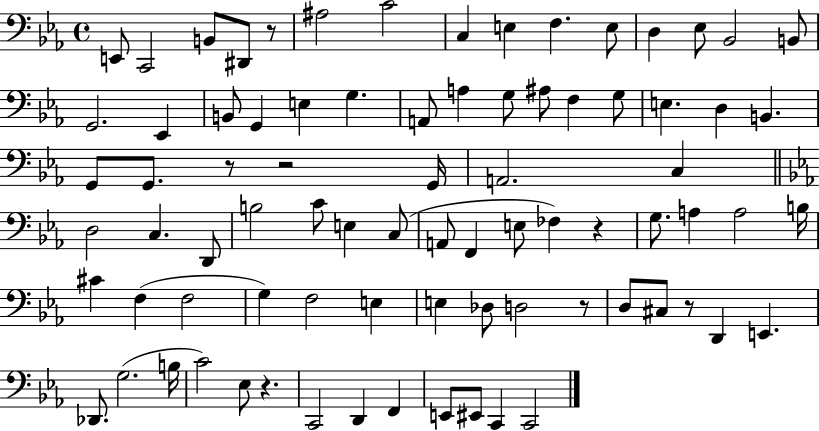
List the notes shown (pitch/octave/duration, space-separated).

E2/e C2/h B2/e D#2/e R/e A#3/h C4/h C3/q E3/q F3/q. E3/e D3/q Eb3/e Bb2/h B2/e G2/h. Eb2/q B2/e G2/q E3/q G3/q. A2/e A3/q G3/e A#3/e F3/q G3/e E3/q. D3/q B2/q. G2/e G2/e. R/e R/h G2/s A2/h. C3/q D3/h C3/q. D2/e B3/h C4/e E3/q C3/e A2/e F2/q E3/e Fb3/q R/q G3/e. A3/q A3/h B3/s C#4/q F3/q F3/h G3/q F3/h E3/q E3/q Db3/e D3/h R/e D3/e C#3/e R/e D2/q E2/q. Db2/e. G3/h. B3/s C4/h Eb3/e R/q. C2/h D2/q F2/q E2/e E#2/e C2/q C2/h